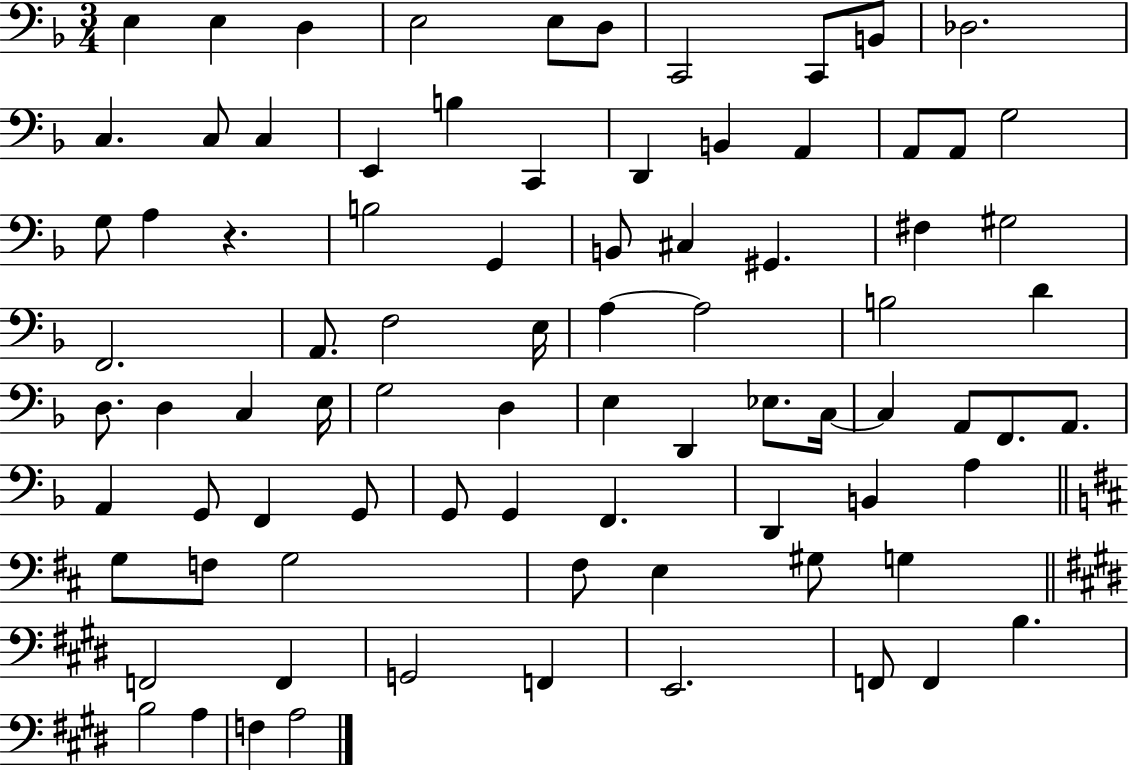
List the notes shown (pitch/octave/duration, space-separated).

E3/q E3/q D3/q E3/h E3/e D3/e C2/h C2/e B2/e Db3/h. C3/q. C3/e C3/q E2/q B3/q C2/q D2/q B2/q A2/q A2/e A2/e G3/h G3/e A3/q R/q. B3/h G2/q B2/e C#3/q G#2/q. F#3/q G#3/h F2/h. A2/e. F3/h E3/s A3/q A3/h B3/h D4/q D3/e. D3/q C3/q E3/s G3/h D3/q E3/q D2/q Eb3/e. C3/s C3/q A2/e F2/e. A2/e. A2/q G2/e F2/q G2/e G2/e G2/q F2/q. D2/q B2/q A3/q G3/e F3/e G3/h F#3/e E3/q G#3/e G3/q F2/h F2/q G2/h F2/q E2/h. F2/e F2/q B3/q. B3/h A3/q F3/q A3/h